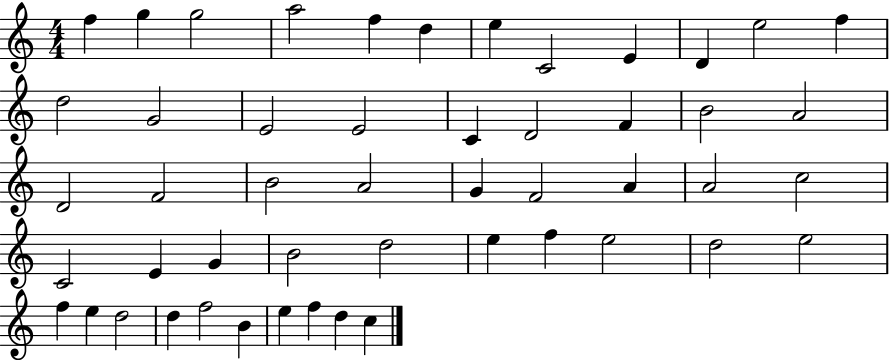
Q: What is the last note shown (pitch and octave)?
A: C5